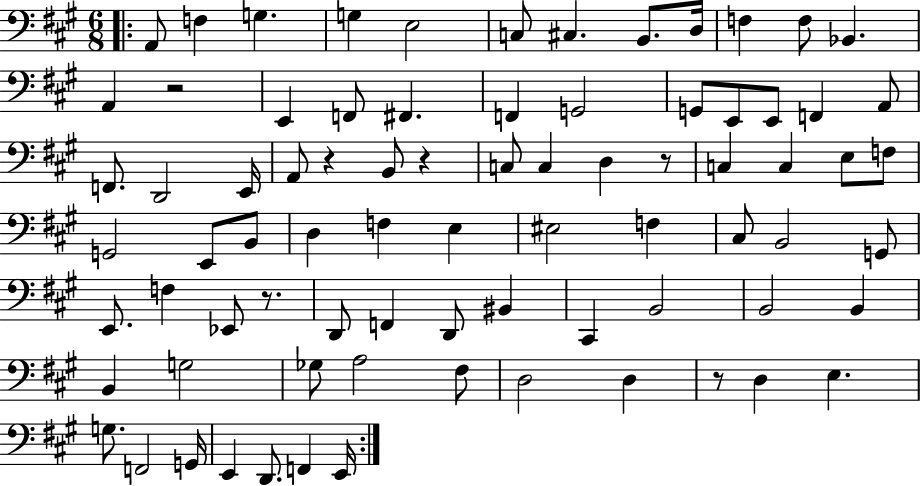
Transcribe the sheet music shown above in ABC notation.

X:1
T:
M:6/8
L:1/8
K:A clef=bass
|: A,, =F,2 =G,3 | =G,2 E,4 | =C, ^C,3 B,,3/2 D,/2 | =F,2 =F, _B,,3 |
A,,2 z4 | E,,2 =F,, ^F,,3 | =F,,2 =G,,4 | =G,, E,, E,, =F,,2 A,, |
=F,,3/2 D,,4 E,,/2 | A,, z2 B,, z2 | =C, =C,2 D,2 z | =C,2 =C,2 E, =F, |
=G,,4 E,, B,, | D,2 =F,2 E,2 | ^E,4 =F,2 | C, B,,4 =G,, |
E,,3/2 =F,2 _E,, z3/2 | D,, =F,,2 D,, ^B,,2 | C,,2 B,,4 | B,,4 B,,2 |
B,,2 =G,4 | _G, A,4 F, | D,4 D,2 | z D,2 E,3 |
=G,3/2 =F,,4 =G,,/2 | E,,2 D,,3/2 =F,,2 E,,/2 :|